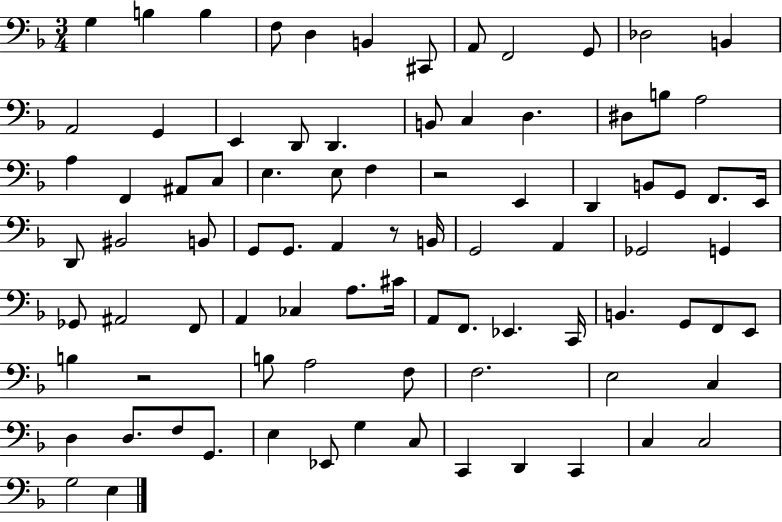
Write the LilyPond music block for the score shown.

{
  \clef bass
  \numericTimeSignature
  \time 3/4
  \key f \major
  g4 b4 b4 | f8 d4 b,4 cis,8 | a,8 f,2 g,8 | des2 b,4 | \break a,2 g,4 | e,4 d,8 d,4. | b,8 c4 d4. | dis8 b8 a2 | \break a4 f,4 ais,8 c8 | e4. e8 f4 | r2 e,4 | d,4 b,8 g,8 f,8. e,16 | \break d,8 bis,2 b,8 | g,8 g,8. a,4 r8 b,16 | g,2 a,4 | ges,2 g,4 | \break ges,8 ais,2 f,8 | a,4 ces4 a8. cis'16 | a,8 f,8. ees,4. c,16 | b,4. g,8 f,8 e,8 | \break b4 r2 | b8 a2 f8 | f2. | e2 c4 | \break d4 d8. f8 g,8. | e4 ees,8 g4 c8 | c,4 d,4 c,4 | c4 c2 | \break g2 e4 | \bar "|."
}